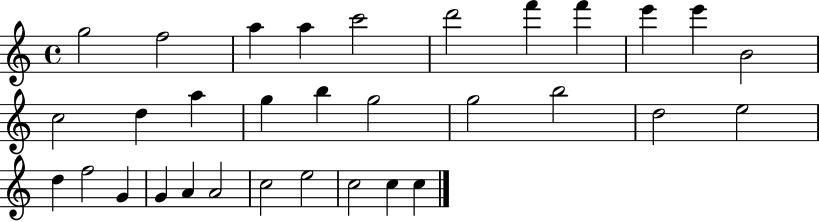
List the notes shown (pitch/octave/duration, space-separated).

G5/h F5/h A5/q A5/q C6/h D6/h F6/q F6/q E6/q E6/q B4/h C5/h D5/q A5/q G5/q B5/q G5/h G5/h B5/h D5/h E5/h D5/q F5/h G4/q G4/q A4/q A4/h C5/h E5/h C5/h C5/q C5/q